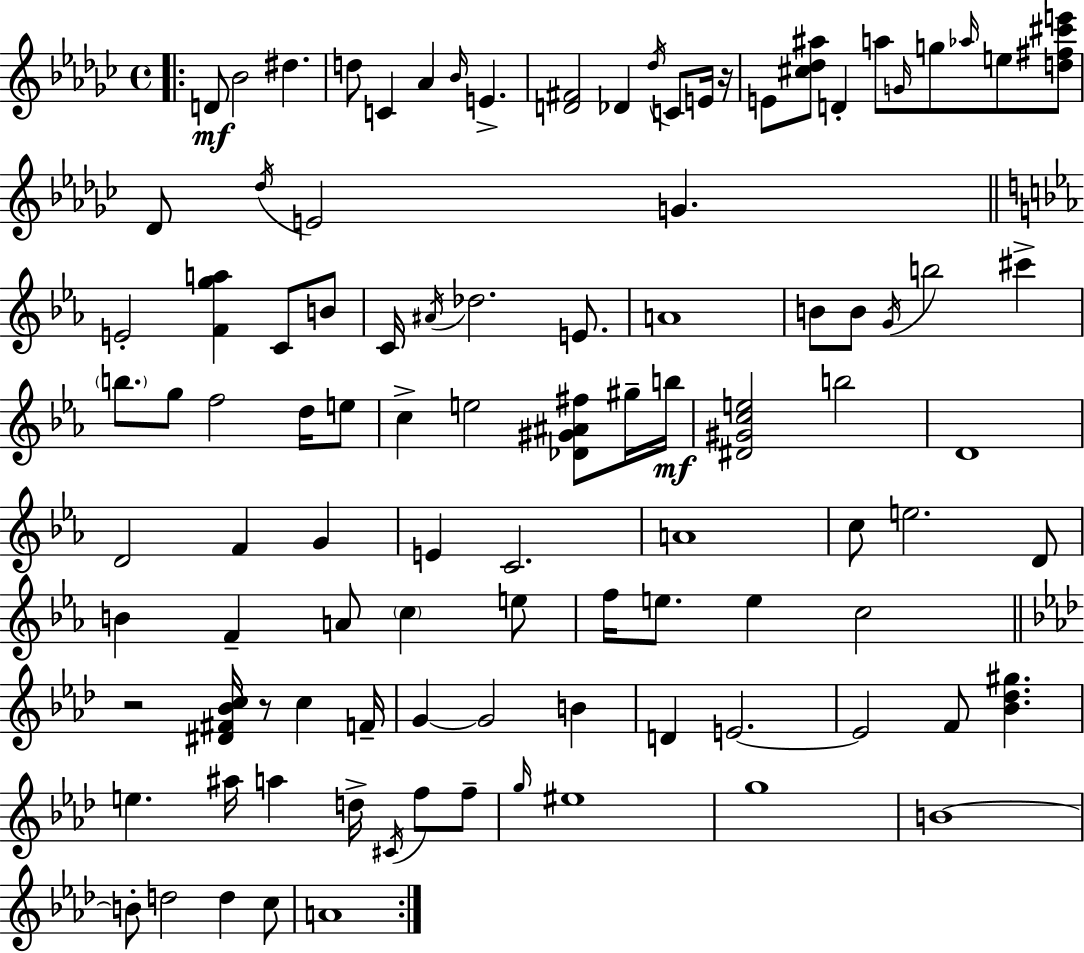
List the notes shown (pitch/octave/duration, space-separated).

D4/e Bb4/h D#5/q. D5/e C4/q Ab4/q {Bb4/s} E4/q. [D4,F#4]/h Db4/q {Db5/s} C4/e E4/s R/s E4/e [C#5,Db5,A#5]/e D4/q A5/e {G4/s} G5/e {Ab5/s} E5/e [D5,F#5,C#6,E6]/e Db4/e {Db5/s} E4/h G4/q. E4/h [F4,G5,A5]/q C4/e B4/e C4/s {A#4/s} Db5/h. E4/e. A4/w B4/e B4/e {G4/s} B5/h C#6/q B5/e. G5/e F5/h D5/s E5/e C5/q E5/h [Db4,G#4,A#4,F#5]/e G#5/s B5/s [D#4,G#4,C5,E5]/h B5/h D4/w D4/h F4/q G4/q E4/q C4/h. A4/w C5/e E5/h. D4/e B4/q F4/q A4/e C5/q E5/e F5/s E5/e. E5/q C5/h R/h [D#4,F#4,Bb4,C5]/s R/e C5/q F4/s G4/q G4/h B4/q D4/q E4/h. E4/h F4/e [Bb4,Db5,G#5]/q. E5/q. A#5/s A5/q D5/s {C#4/s} F5/e F5/e {G5/s} E#5/w G5/w B4/w B4/e D5/h D5/q C5/e A4/w